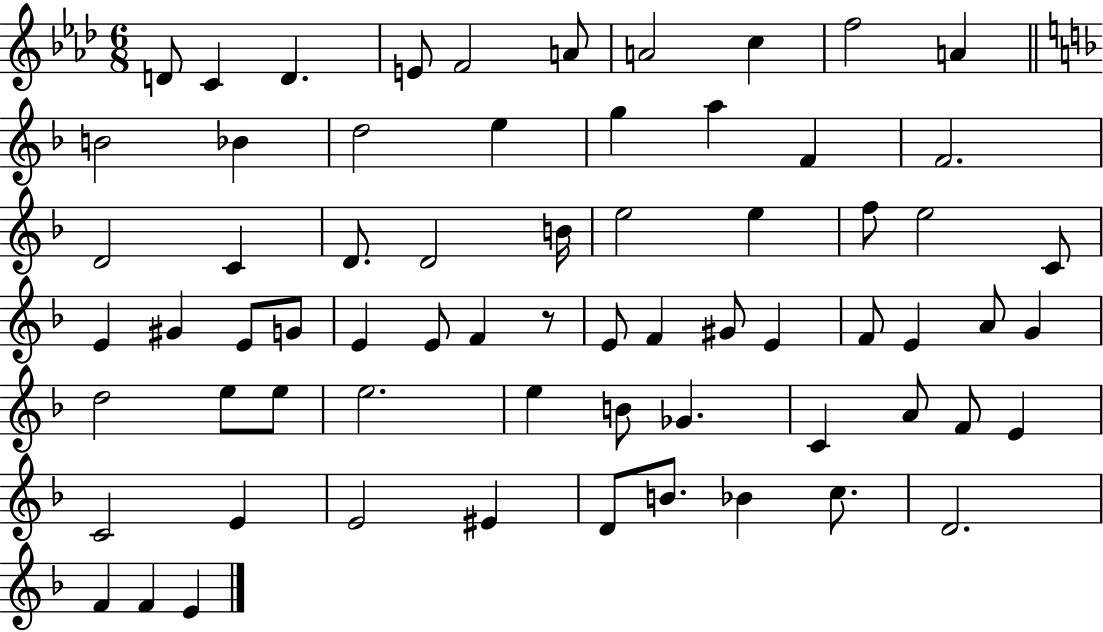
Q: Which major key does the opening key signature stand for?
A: Ab major